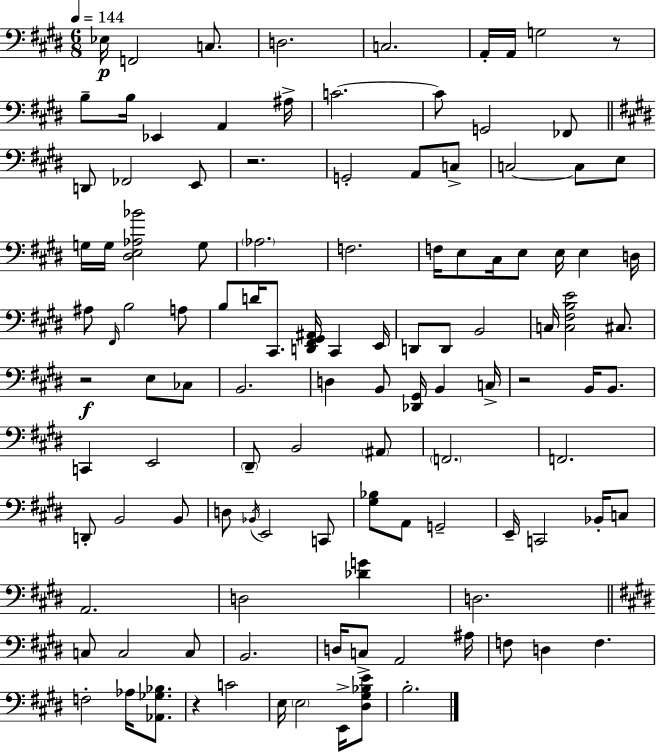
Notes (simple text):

Eb3/s F2/h C3/e. D3/h. C3/h. A2/s A2/s G3/h R/e B3/e B3/s Eb2/q A2/q A#3/s C4/h. C4/e G2/h Fb2/e D2/e Fb2/h E2/e R/h. G2/h A2/e C3/e C3/h C3/e E3/e G3/s G3/s [D#3,E3,Ab3,Bb4]/h G3/e Ab3/h. F3/h. F3/s E3/e C#3/s E3/e E3/s E3/q D3/s A#3/e {F#2/s} B3/h A3/e B3/e D4/s C#2/e. [D2,F#2,G#2,A#2]/s C#2/q E2/s D2/e D2/e B2/h C3/s [C3,F#3,B3,E4]/h C#3/e. R/h E3/e Cb3/e B2/h. D3/q B2/e [Db2,G#2]/s B2/q C3/s R/h B2/s B2/e. C2/q E2/h D#2/e B2/h A#2/e F2/h. F2/h. D2/e B2/h B2/e D3/e {Bb2/s} E2/h C2/e [G#3,Bb3]/e A2/e G2/h E2/s C2/h Bb2/s C3/e A2/h. D3/h [Db4,G4]/q D3/h. C3/e C3/h C3/e B2/h. D3/s C3/e A2/h A#3/s F3/e D3/q F3/q. F3/h Ab3/s [Ab2,Gb3,Bb3]/e. R/q C4/h E3/s E3/h E2/s [D#3,G#3,Bb3,E4]/e B3/h.